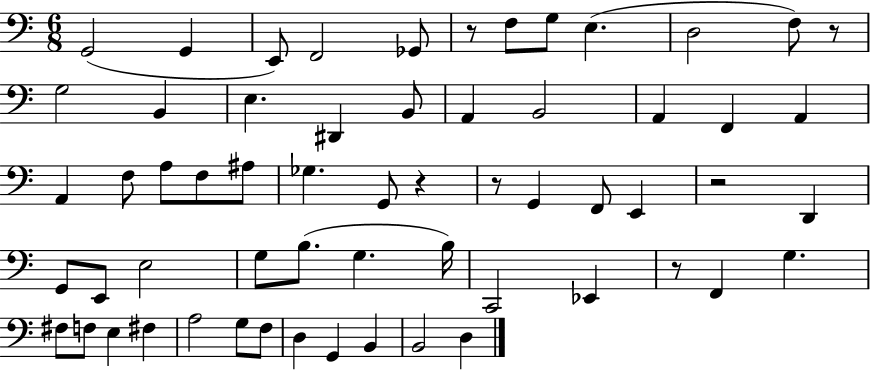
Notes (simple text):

G2/h G2/q E2/e F2/h Gb2/e R/e F3/e G3/e E3/q. D3/h F3/e R/e G3/h B2/q E3/q. D#2/q B2/e A2/q B2/h A2/q F2/q A2/q A2/q F3/e A3/e F3/e A#3/e Gb3/q. G2/e R/q R/e G2/q F2/e E2/q R/h D2/q G2/e E2/e E3/h G3/e B3/e. G3/q. B3/s C2/h Eb2/q R/e F2/q G3/q. F#3/e F3/e E3/q F#3/q A3/h G3/e F3/e D3/q G2/q B2/q B2/h D3/q